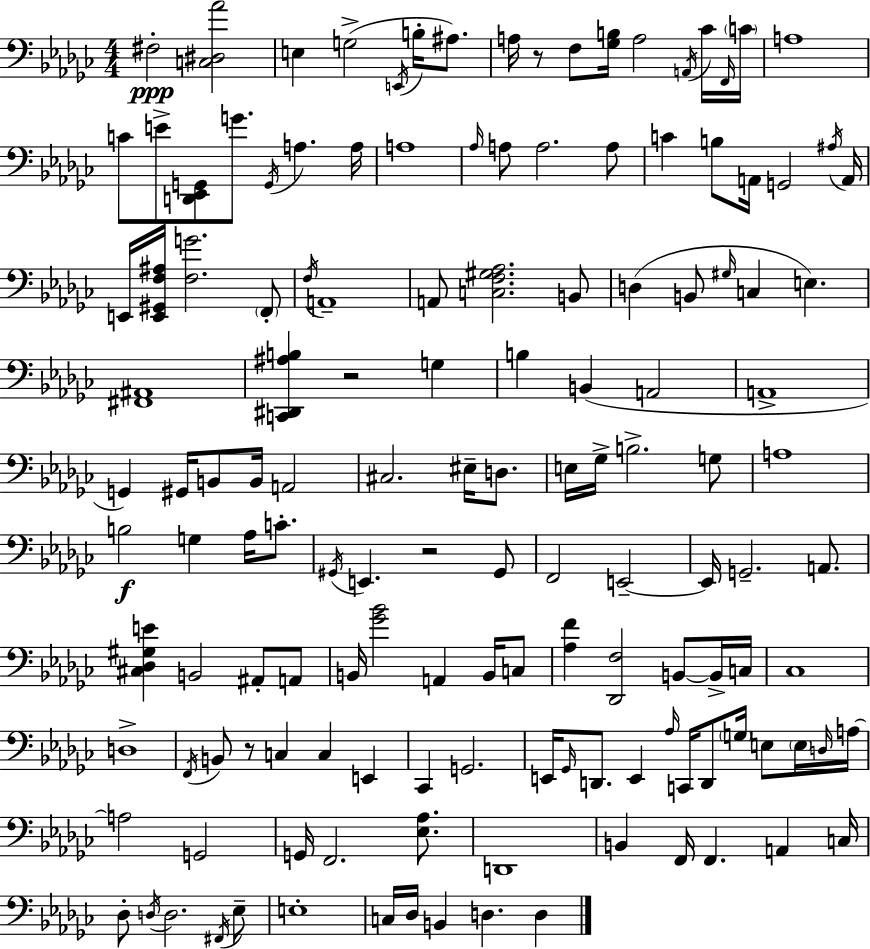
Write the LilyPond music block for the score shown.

{
  \clef bass
  \numericTimeSignature
  \time 4/4
  \key ees \minor
  fis2-.\ppp <c dis aes'>2 | e4 g2->( \acciaccatura { e,16 } b16-. ais8.) | a16 r8 f8 <ges b>16 a2 \acciaccatura { a,16 } ces'16 \grace { f,16 } \parenthesize c'16 | a1 | \break c'8 e'8-> <d, ees, g,>8 g'8. \acciaccatura { g,16 } a4. a16 | a1 | \grace { aes16 } a8 a2. a8 | c'4 b8 a,16 g,2 \acciaccatura { ais16 } a,16 | \break e,16 <e, gis, f ais>16 <f g'>2. \parenthesize f,8-. | \acciaccatura { f16 } a,1-- | a,8 <c f gis aes>2. b,8 | d4( b,8 \grace { gis16 } c4 e4.) | \break <fis, ais,>1 | <c, dis, ais b>4 r2 g4 | b4 b,4( a,2 | a,1-> | \break g,4) gis,16 b,8 b,16 a,2 | cis2. eis16-- d8. | e16 ges16-> b2.-> g8 | a1 | \break b2\f g4 aes16 c'8.-. | \acciaccatura { gis,16 } e,4. r2 gis,8 | f,2 e,2--~ | e,16 g,2.-- a,8. | \break <cis des gis e'>4 b,2 ais,8-. a,8 | b,16 <ges' bes'>2 a,4 b,16 c8 | <aes f'>4 <des, f>2 b,8~ b,16-> c16 | ces1 | \break d1-> | \acciaccatura { f,16 } b,8 r8 c4 c4 e,4 | ces,4 g,2. | e,16 \grace { ges,16 } d,8. e,4 \grace { aes16 } c,16 d,8 \parenthesize g16 e8 \parenthesize e16 \grace { d16 } a16~ | \break a2 g,2 | g,16 f,2. <ees aes>8. | d,1 | b,4 f,16 f,4. a,4 c16 | \break des8-. \acciaccatura { d16 } d2. \acciaccatura { fis,16 } ees8-- | e1-. | c16 des16 b,4 d4. d4 | \bar "|."
}